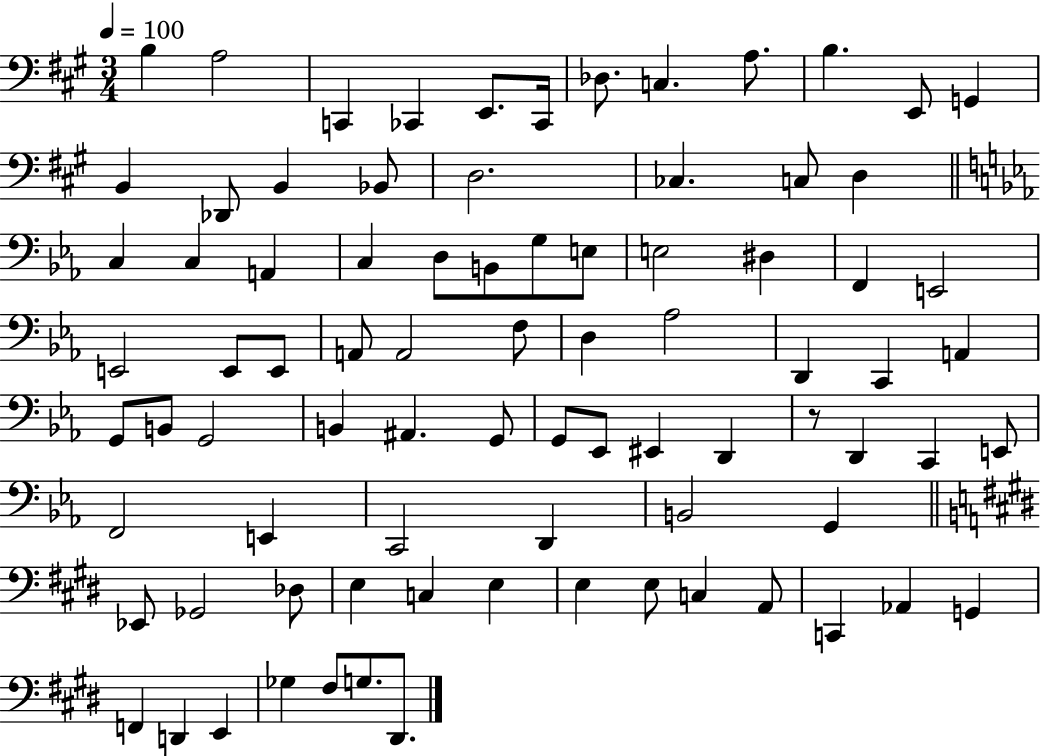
B3/q A3/h C2/q Cb2/q E2/e. Cb2/s Db3/e. C3/q. A3/e. B3/q. E2/e G2/q B2/q Db2/e B2/q Bb2/e D3/h. Cb3/q. C3/e D3/q C3/q C3/q A2/q C3/q D3/e B2/e G3/e E3/e E3/h D#3/q F2/q E2/h E2/h E2/e E2/e A2/e A2/h F3/e D3/q Ab3/h D2/q C2/q A2/q G2/e B2/e G2/h B2/q A#2/q. G2/e G2/e Eb2/e E#2/q D2/q R/e D2/q C2/q E2/e F2/h E2/q C2/h D2/q B2/h G2/q Eb2/e Gb2/h Db3/e E3/q C3/q E3/q E3/q E3/e C3/q A2/e C2/q Ab2/q G2/q F2/q D2/q E2/q Gb3/q F#3/e G3/e. D#2/e.